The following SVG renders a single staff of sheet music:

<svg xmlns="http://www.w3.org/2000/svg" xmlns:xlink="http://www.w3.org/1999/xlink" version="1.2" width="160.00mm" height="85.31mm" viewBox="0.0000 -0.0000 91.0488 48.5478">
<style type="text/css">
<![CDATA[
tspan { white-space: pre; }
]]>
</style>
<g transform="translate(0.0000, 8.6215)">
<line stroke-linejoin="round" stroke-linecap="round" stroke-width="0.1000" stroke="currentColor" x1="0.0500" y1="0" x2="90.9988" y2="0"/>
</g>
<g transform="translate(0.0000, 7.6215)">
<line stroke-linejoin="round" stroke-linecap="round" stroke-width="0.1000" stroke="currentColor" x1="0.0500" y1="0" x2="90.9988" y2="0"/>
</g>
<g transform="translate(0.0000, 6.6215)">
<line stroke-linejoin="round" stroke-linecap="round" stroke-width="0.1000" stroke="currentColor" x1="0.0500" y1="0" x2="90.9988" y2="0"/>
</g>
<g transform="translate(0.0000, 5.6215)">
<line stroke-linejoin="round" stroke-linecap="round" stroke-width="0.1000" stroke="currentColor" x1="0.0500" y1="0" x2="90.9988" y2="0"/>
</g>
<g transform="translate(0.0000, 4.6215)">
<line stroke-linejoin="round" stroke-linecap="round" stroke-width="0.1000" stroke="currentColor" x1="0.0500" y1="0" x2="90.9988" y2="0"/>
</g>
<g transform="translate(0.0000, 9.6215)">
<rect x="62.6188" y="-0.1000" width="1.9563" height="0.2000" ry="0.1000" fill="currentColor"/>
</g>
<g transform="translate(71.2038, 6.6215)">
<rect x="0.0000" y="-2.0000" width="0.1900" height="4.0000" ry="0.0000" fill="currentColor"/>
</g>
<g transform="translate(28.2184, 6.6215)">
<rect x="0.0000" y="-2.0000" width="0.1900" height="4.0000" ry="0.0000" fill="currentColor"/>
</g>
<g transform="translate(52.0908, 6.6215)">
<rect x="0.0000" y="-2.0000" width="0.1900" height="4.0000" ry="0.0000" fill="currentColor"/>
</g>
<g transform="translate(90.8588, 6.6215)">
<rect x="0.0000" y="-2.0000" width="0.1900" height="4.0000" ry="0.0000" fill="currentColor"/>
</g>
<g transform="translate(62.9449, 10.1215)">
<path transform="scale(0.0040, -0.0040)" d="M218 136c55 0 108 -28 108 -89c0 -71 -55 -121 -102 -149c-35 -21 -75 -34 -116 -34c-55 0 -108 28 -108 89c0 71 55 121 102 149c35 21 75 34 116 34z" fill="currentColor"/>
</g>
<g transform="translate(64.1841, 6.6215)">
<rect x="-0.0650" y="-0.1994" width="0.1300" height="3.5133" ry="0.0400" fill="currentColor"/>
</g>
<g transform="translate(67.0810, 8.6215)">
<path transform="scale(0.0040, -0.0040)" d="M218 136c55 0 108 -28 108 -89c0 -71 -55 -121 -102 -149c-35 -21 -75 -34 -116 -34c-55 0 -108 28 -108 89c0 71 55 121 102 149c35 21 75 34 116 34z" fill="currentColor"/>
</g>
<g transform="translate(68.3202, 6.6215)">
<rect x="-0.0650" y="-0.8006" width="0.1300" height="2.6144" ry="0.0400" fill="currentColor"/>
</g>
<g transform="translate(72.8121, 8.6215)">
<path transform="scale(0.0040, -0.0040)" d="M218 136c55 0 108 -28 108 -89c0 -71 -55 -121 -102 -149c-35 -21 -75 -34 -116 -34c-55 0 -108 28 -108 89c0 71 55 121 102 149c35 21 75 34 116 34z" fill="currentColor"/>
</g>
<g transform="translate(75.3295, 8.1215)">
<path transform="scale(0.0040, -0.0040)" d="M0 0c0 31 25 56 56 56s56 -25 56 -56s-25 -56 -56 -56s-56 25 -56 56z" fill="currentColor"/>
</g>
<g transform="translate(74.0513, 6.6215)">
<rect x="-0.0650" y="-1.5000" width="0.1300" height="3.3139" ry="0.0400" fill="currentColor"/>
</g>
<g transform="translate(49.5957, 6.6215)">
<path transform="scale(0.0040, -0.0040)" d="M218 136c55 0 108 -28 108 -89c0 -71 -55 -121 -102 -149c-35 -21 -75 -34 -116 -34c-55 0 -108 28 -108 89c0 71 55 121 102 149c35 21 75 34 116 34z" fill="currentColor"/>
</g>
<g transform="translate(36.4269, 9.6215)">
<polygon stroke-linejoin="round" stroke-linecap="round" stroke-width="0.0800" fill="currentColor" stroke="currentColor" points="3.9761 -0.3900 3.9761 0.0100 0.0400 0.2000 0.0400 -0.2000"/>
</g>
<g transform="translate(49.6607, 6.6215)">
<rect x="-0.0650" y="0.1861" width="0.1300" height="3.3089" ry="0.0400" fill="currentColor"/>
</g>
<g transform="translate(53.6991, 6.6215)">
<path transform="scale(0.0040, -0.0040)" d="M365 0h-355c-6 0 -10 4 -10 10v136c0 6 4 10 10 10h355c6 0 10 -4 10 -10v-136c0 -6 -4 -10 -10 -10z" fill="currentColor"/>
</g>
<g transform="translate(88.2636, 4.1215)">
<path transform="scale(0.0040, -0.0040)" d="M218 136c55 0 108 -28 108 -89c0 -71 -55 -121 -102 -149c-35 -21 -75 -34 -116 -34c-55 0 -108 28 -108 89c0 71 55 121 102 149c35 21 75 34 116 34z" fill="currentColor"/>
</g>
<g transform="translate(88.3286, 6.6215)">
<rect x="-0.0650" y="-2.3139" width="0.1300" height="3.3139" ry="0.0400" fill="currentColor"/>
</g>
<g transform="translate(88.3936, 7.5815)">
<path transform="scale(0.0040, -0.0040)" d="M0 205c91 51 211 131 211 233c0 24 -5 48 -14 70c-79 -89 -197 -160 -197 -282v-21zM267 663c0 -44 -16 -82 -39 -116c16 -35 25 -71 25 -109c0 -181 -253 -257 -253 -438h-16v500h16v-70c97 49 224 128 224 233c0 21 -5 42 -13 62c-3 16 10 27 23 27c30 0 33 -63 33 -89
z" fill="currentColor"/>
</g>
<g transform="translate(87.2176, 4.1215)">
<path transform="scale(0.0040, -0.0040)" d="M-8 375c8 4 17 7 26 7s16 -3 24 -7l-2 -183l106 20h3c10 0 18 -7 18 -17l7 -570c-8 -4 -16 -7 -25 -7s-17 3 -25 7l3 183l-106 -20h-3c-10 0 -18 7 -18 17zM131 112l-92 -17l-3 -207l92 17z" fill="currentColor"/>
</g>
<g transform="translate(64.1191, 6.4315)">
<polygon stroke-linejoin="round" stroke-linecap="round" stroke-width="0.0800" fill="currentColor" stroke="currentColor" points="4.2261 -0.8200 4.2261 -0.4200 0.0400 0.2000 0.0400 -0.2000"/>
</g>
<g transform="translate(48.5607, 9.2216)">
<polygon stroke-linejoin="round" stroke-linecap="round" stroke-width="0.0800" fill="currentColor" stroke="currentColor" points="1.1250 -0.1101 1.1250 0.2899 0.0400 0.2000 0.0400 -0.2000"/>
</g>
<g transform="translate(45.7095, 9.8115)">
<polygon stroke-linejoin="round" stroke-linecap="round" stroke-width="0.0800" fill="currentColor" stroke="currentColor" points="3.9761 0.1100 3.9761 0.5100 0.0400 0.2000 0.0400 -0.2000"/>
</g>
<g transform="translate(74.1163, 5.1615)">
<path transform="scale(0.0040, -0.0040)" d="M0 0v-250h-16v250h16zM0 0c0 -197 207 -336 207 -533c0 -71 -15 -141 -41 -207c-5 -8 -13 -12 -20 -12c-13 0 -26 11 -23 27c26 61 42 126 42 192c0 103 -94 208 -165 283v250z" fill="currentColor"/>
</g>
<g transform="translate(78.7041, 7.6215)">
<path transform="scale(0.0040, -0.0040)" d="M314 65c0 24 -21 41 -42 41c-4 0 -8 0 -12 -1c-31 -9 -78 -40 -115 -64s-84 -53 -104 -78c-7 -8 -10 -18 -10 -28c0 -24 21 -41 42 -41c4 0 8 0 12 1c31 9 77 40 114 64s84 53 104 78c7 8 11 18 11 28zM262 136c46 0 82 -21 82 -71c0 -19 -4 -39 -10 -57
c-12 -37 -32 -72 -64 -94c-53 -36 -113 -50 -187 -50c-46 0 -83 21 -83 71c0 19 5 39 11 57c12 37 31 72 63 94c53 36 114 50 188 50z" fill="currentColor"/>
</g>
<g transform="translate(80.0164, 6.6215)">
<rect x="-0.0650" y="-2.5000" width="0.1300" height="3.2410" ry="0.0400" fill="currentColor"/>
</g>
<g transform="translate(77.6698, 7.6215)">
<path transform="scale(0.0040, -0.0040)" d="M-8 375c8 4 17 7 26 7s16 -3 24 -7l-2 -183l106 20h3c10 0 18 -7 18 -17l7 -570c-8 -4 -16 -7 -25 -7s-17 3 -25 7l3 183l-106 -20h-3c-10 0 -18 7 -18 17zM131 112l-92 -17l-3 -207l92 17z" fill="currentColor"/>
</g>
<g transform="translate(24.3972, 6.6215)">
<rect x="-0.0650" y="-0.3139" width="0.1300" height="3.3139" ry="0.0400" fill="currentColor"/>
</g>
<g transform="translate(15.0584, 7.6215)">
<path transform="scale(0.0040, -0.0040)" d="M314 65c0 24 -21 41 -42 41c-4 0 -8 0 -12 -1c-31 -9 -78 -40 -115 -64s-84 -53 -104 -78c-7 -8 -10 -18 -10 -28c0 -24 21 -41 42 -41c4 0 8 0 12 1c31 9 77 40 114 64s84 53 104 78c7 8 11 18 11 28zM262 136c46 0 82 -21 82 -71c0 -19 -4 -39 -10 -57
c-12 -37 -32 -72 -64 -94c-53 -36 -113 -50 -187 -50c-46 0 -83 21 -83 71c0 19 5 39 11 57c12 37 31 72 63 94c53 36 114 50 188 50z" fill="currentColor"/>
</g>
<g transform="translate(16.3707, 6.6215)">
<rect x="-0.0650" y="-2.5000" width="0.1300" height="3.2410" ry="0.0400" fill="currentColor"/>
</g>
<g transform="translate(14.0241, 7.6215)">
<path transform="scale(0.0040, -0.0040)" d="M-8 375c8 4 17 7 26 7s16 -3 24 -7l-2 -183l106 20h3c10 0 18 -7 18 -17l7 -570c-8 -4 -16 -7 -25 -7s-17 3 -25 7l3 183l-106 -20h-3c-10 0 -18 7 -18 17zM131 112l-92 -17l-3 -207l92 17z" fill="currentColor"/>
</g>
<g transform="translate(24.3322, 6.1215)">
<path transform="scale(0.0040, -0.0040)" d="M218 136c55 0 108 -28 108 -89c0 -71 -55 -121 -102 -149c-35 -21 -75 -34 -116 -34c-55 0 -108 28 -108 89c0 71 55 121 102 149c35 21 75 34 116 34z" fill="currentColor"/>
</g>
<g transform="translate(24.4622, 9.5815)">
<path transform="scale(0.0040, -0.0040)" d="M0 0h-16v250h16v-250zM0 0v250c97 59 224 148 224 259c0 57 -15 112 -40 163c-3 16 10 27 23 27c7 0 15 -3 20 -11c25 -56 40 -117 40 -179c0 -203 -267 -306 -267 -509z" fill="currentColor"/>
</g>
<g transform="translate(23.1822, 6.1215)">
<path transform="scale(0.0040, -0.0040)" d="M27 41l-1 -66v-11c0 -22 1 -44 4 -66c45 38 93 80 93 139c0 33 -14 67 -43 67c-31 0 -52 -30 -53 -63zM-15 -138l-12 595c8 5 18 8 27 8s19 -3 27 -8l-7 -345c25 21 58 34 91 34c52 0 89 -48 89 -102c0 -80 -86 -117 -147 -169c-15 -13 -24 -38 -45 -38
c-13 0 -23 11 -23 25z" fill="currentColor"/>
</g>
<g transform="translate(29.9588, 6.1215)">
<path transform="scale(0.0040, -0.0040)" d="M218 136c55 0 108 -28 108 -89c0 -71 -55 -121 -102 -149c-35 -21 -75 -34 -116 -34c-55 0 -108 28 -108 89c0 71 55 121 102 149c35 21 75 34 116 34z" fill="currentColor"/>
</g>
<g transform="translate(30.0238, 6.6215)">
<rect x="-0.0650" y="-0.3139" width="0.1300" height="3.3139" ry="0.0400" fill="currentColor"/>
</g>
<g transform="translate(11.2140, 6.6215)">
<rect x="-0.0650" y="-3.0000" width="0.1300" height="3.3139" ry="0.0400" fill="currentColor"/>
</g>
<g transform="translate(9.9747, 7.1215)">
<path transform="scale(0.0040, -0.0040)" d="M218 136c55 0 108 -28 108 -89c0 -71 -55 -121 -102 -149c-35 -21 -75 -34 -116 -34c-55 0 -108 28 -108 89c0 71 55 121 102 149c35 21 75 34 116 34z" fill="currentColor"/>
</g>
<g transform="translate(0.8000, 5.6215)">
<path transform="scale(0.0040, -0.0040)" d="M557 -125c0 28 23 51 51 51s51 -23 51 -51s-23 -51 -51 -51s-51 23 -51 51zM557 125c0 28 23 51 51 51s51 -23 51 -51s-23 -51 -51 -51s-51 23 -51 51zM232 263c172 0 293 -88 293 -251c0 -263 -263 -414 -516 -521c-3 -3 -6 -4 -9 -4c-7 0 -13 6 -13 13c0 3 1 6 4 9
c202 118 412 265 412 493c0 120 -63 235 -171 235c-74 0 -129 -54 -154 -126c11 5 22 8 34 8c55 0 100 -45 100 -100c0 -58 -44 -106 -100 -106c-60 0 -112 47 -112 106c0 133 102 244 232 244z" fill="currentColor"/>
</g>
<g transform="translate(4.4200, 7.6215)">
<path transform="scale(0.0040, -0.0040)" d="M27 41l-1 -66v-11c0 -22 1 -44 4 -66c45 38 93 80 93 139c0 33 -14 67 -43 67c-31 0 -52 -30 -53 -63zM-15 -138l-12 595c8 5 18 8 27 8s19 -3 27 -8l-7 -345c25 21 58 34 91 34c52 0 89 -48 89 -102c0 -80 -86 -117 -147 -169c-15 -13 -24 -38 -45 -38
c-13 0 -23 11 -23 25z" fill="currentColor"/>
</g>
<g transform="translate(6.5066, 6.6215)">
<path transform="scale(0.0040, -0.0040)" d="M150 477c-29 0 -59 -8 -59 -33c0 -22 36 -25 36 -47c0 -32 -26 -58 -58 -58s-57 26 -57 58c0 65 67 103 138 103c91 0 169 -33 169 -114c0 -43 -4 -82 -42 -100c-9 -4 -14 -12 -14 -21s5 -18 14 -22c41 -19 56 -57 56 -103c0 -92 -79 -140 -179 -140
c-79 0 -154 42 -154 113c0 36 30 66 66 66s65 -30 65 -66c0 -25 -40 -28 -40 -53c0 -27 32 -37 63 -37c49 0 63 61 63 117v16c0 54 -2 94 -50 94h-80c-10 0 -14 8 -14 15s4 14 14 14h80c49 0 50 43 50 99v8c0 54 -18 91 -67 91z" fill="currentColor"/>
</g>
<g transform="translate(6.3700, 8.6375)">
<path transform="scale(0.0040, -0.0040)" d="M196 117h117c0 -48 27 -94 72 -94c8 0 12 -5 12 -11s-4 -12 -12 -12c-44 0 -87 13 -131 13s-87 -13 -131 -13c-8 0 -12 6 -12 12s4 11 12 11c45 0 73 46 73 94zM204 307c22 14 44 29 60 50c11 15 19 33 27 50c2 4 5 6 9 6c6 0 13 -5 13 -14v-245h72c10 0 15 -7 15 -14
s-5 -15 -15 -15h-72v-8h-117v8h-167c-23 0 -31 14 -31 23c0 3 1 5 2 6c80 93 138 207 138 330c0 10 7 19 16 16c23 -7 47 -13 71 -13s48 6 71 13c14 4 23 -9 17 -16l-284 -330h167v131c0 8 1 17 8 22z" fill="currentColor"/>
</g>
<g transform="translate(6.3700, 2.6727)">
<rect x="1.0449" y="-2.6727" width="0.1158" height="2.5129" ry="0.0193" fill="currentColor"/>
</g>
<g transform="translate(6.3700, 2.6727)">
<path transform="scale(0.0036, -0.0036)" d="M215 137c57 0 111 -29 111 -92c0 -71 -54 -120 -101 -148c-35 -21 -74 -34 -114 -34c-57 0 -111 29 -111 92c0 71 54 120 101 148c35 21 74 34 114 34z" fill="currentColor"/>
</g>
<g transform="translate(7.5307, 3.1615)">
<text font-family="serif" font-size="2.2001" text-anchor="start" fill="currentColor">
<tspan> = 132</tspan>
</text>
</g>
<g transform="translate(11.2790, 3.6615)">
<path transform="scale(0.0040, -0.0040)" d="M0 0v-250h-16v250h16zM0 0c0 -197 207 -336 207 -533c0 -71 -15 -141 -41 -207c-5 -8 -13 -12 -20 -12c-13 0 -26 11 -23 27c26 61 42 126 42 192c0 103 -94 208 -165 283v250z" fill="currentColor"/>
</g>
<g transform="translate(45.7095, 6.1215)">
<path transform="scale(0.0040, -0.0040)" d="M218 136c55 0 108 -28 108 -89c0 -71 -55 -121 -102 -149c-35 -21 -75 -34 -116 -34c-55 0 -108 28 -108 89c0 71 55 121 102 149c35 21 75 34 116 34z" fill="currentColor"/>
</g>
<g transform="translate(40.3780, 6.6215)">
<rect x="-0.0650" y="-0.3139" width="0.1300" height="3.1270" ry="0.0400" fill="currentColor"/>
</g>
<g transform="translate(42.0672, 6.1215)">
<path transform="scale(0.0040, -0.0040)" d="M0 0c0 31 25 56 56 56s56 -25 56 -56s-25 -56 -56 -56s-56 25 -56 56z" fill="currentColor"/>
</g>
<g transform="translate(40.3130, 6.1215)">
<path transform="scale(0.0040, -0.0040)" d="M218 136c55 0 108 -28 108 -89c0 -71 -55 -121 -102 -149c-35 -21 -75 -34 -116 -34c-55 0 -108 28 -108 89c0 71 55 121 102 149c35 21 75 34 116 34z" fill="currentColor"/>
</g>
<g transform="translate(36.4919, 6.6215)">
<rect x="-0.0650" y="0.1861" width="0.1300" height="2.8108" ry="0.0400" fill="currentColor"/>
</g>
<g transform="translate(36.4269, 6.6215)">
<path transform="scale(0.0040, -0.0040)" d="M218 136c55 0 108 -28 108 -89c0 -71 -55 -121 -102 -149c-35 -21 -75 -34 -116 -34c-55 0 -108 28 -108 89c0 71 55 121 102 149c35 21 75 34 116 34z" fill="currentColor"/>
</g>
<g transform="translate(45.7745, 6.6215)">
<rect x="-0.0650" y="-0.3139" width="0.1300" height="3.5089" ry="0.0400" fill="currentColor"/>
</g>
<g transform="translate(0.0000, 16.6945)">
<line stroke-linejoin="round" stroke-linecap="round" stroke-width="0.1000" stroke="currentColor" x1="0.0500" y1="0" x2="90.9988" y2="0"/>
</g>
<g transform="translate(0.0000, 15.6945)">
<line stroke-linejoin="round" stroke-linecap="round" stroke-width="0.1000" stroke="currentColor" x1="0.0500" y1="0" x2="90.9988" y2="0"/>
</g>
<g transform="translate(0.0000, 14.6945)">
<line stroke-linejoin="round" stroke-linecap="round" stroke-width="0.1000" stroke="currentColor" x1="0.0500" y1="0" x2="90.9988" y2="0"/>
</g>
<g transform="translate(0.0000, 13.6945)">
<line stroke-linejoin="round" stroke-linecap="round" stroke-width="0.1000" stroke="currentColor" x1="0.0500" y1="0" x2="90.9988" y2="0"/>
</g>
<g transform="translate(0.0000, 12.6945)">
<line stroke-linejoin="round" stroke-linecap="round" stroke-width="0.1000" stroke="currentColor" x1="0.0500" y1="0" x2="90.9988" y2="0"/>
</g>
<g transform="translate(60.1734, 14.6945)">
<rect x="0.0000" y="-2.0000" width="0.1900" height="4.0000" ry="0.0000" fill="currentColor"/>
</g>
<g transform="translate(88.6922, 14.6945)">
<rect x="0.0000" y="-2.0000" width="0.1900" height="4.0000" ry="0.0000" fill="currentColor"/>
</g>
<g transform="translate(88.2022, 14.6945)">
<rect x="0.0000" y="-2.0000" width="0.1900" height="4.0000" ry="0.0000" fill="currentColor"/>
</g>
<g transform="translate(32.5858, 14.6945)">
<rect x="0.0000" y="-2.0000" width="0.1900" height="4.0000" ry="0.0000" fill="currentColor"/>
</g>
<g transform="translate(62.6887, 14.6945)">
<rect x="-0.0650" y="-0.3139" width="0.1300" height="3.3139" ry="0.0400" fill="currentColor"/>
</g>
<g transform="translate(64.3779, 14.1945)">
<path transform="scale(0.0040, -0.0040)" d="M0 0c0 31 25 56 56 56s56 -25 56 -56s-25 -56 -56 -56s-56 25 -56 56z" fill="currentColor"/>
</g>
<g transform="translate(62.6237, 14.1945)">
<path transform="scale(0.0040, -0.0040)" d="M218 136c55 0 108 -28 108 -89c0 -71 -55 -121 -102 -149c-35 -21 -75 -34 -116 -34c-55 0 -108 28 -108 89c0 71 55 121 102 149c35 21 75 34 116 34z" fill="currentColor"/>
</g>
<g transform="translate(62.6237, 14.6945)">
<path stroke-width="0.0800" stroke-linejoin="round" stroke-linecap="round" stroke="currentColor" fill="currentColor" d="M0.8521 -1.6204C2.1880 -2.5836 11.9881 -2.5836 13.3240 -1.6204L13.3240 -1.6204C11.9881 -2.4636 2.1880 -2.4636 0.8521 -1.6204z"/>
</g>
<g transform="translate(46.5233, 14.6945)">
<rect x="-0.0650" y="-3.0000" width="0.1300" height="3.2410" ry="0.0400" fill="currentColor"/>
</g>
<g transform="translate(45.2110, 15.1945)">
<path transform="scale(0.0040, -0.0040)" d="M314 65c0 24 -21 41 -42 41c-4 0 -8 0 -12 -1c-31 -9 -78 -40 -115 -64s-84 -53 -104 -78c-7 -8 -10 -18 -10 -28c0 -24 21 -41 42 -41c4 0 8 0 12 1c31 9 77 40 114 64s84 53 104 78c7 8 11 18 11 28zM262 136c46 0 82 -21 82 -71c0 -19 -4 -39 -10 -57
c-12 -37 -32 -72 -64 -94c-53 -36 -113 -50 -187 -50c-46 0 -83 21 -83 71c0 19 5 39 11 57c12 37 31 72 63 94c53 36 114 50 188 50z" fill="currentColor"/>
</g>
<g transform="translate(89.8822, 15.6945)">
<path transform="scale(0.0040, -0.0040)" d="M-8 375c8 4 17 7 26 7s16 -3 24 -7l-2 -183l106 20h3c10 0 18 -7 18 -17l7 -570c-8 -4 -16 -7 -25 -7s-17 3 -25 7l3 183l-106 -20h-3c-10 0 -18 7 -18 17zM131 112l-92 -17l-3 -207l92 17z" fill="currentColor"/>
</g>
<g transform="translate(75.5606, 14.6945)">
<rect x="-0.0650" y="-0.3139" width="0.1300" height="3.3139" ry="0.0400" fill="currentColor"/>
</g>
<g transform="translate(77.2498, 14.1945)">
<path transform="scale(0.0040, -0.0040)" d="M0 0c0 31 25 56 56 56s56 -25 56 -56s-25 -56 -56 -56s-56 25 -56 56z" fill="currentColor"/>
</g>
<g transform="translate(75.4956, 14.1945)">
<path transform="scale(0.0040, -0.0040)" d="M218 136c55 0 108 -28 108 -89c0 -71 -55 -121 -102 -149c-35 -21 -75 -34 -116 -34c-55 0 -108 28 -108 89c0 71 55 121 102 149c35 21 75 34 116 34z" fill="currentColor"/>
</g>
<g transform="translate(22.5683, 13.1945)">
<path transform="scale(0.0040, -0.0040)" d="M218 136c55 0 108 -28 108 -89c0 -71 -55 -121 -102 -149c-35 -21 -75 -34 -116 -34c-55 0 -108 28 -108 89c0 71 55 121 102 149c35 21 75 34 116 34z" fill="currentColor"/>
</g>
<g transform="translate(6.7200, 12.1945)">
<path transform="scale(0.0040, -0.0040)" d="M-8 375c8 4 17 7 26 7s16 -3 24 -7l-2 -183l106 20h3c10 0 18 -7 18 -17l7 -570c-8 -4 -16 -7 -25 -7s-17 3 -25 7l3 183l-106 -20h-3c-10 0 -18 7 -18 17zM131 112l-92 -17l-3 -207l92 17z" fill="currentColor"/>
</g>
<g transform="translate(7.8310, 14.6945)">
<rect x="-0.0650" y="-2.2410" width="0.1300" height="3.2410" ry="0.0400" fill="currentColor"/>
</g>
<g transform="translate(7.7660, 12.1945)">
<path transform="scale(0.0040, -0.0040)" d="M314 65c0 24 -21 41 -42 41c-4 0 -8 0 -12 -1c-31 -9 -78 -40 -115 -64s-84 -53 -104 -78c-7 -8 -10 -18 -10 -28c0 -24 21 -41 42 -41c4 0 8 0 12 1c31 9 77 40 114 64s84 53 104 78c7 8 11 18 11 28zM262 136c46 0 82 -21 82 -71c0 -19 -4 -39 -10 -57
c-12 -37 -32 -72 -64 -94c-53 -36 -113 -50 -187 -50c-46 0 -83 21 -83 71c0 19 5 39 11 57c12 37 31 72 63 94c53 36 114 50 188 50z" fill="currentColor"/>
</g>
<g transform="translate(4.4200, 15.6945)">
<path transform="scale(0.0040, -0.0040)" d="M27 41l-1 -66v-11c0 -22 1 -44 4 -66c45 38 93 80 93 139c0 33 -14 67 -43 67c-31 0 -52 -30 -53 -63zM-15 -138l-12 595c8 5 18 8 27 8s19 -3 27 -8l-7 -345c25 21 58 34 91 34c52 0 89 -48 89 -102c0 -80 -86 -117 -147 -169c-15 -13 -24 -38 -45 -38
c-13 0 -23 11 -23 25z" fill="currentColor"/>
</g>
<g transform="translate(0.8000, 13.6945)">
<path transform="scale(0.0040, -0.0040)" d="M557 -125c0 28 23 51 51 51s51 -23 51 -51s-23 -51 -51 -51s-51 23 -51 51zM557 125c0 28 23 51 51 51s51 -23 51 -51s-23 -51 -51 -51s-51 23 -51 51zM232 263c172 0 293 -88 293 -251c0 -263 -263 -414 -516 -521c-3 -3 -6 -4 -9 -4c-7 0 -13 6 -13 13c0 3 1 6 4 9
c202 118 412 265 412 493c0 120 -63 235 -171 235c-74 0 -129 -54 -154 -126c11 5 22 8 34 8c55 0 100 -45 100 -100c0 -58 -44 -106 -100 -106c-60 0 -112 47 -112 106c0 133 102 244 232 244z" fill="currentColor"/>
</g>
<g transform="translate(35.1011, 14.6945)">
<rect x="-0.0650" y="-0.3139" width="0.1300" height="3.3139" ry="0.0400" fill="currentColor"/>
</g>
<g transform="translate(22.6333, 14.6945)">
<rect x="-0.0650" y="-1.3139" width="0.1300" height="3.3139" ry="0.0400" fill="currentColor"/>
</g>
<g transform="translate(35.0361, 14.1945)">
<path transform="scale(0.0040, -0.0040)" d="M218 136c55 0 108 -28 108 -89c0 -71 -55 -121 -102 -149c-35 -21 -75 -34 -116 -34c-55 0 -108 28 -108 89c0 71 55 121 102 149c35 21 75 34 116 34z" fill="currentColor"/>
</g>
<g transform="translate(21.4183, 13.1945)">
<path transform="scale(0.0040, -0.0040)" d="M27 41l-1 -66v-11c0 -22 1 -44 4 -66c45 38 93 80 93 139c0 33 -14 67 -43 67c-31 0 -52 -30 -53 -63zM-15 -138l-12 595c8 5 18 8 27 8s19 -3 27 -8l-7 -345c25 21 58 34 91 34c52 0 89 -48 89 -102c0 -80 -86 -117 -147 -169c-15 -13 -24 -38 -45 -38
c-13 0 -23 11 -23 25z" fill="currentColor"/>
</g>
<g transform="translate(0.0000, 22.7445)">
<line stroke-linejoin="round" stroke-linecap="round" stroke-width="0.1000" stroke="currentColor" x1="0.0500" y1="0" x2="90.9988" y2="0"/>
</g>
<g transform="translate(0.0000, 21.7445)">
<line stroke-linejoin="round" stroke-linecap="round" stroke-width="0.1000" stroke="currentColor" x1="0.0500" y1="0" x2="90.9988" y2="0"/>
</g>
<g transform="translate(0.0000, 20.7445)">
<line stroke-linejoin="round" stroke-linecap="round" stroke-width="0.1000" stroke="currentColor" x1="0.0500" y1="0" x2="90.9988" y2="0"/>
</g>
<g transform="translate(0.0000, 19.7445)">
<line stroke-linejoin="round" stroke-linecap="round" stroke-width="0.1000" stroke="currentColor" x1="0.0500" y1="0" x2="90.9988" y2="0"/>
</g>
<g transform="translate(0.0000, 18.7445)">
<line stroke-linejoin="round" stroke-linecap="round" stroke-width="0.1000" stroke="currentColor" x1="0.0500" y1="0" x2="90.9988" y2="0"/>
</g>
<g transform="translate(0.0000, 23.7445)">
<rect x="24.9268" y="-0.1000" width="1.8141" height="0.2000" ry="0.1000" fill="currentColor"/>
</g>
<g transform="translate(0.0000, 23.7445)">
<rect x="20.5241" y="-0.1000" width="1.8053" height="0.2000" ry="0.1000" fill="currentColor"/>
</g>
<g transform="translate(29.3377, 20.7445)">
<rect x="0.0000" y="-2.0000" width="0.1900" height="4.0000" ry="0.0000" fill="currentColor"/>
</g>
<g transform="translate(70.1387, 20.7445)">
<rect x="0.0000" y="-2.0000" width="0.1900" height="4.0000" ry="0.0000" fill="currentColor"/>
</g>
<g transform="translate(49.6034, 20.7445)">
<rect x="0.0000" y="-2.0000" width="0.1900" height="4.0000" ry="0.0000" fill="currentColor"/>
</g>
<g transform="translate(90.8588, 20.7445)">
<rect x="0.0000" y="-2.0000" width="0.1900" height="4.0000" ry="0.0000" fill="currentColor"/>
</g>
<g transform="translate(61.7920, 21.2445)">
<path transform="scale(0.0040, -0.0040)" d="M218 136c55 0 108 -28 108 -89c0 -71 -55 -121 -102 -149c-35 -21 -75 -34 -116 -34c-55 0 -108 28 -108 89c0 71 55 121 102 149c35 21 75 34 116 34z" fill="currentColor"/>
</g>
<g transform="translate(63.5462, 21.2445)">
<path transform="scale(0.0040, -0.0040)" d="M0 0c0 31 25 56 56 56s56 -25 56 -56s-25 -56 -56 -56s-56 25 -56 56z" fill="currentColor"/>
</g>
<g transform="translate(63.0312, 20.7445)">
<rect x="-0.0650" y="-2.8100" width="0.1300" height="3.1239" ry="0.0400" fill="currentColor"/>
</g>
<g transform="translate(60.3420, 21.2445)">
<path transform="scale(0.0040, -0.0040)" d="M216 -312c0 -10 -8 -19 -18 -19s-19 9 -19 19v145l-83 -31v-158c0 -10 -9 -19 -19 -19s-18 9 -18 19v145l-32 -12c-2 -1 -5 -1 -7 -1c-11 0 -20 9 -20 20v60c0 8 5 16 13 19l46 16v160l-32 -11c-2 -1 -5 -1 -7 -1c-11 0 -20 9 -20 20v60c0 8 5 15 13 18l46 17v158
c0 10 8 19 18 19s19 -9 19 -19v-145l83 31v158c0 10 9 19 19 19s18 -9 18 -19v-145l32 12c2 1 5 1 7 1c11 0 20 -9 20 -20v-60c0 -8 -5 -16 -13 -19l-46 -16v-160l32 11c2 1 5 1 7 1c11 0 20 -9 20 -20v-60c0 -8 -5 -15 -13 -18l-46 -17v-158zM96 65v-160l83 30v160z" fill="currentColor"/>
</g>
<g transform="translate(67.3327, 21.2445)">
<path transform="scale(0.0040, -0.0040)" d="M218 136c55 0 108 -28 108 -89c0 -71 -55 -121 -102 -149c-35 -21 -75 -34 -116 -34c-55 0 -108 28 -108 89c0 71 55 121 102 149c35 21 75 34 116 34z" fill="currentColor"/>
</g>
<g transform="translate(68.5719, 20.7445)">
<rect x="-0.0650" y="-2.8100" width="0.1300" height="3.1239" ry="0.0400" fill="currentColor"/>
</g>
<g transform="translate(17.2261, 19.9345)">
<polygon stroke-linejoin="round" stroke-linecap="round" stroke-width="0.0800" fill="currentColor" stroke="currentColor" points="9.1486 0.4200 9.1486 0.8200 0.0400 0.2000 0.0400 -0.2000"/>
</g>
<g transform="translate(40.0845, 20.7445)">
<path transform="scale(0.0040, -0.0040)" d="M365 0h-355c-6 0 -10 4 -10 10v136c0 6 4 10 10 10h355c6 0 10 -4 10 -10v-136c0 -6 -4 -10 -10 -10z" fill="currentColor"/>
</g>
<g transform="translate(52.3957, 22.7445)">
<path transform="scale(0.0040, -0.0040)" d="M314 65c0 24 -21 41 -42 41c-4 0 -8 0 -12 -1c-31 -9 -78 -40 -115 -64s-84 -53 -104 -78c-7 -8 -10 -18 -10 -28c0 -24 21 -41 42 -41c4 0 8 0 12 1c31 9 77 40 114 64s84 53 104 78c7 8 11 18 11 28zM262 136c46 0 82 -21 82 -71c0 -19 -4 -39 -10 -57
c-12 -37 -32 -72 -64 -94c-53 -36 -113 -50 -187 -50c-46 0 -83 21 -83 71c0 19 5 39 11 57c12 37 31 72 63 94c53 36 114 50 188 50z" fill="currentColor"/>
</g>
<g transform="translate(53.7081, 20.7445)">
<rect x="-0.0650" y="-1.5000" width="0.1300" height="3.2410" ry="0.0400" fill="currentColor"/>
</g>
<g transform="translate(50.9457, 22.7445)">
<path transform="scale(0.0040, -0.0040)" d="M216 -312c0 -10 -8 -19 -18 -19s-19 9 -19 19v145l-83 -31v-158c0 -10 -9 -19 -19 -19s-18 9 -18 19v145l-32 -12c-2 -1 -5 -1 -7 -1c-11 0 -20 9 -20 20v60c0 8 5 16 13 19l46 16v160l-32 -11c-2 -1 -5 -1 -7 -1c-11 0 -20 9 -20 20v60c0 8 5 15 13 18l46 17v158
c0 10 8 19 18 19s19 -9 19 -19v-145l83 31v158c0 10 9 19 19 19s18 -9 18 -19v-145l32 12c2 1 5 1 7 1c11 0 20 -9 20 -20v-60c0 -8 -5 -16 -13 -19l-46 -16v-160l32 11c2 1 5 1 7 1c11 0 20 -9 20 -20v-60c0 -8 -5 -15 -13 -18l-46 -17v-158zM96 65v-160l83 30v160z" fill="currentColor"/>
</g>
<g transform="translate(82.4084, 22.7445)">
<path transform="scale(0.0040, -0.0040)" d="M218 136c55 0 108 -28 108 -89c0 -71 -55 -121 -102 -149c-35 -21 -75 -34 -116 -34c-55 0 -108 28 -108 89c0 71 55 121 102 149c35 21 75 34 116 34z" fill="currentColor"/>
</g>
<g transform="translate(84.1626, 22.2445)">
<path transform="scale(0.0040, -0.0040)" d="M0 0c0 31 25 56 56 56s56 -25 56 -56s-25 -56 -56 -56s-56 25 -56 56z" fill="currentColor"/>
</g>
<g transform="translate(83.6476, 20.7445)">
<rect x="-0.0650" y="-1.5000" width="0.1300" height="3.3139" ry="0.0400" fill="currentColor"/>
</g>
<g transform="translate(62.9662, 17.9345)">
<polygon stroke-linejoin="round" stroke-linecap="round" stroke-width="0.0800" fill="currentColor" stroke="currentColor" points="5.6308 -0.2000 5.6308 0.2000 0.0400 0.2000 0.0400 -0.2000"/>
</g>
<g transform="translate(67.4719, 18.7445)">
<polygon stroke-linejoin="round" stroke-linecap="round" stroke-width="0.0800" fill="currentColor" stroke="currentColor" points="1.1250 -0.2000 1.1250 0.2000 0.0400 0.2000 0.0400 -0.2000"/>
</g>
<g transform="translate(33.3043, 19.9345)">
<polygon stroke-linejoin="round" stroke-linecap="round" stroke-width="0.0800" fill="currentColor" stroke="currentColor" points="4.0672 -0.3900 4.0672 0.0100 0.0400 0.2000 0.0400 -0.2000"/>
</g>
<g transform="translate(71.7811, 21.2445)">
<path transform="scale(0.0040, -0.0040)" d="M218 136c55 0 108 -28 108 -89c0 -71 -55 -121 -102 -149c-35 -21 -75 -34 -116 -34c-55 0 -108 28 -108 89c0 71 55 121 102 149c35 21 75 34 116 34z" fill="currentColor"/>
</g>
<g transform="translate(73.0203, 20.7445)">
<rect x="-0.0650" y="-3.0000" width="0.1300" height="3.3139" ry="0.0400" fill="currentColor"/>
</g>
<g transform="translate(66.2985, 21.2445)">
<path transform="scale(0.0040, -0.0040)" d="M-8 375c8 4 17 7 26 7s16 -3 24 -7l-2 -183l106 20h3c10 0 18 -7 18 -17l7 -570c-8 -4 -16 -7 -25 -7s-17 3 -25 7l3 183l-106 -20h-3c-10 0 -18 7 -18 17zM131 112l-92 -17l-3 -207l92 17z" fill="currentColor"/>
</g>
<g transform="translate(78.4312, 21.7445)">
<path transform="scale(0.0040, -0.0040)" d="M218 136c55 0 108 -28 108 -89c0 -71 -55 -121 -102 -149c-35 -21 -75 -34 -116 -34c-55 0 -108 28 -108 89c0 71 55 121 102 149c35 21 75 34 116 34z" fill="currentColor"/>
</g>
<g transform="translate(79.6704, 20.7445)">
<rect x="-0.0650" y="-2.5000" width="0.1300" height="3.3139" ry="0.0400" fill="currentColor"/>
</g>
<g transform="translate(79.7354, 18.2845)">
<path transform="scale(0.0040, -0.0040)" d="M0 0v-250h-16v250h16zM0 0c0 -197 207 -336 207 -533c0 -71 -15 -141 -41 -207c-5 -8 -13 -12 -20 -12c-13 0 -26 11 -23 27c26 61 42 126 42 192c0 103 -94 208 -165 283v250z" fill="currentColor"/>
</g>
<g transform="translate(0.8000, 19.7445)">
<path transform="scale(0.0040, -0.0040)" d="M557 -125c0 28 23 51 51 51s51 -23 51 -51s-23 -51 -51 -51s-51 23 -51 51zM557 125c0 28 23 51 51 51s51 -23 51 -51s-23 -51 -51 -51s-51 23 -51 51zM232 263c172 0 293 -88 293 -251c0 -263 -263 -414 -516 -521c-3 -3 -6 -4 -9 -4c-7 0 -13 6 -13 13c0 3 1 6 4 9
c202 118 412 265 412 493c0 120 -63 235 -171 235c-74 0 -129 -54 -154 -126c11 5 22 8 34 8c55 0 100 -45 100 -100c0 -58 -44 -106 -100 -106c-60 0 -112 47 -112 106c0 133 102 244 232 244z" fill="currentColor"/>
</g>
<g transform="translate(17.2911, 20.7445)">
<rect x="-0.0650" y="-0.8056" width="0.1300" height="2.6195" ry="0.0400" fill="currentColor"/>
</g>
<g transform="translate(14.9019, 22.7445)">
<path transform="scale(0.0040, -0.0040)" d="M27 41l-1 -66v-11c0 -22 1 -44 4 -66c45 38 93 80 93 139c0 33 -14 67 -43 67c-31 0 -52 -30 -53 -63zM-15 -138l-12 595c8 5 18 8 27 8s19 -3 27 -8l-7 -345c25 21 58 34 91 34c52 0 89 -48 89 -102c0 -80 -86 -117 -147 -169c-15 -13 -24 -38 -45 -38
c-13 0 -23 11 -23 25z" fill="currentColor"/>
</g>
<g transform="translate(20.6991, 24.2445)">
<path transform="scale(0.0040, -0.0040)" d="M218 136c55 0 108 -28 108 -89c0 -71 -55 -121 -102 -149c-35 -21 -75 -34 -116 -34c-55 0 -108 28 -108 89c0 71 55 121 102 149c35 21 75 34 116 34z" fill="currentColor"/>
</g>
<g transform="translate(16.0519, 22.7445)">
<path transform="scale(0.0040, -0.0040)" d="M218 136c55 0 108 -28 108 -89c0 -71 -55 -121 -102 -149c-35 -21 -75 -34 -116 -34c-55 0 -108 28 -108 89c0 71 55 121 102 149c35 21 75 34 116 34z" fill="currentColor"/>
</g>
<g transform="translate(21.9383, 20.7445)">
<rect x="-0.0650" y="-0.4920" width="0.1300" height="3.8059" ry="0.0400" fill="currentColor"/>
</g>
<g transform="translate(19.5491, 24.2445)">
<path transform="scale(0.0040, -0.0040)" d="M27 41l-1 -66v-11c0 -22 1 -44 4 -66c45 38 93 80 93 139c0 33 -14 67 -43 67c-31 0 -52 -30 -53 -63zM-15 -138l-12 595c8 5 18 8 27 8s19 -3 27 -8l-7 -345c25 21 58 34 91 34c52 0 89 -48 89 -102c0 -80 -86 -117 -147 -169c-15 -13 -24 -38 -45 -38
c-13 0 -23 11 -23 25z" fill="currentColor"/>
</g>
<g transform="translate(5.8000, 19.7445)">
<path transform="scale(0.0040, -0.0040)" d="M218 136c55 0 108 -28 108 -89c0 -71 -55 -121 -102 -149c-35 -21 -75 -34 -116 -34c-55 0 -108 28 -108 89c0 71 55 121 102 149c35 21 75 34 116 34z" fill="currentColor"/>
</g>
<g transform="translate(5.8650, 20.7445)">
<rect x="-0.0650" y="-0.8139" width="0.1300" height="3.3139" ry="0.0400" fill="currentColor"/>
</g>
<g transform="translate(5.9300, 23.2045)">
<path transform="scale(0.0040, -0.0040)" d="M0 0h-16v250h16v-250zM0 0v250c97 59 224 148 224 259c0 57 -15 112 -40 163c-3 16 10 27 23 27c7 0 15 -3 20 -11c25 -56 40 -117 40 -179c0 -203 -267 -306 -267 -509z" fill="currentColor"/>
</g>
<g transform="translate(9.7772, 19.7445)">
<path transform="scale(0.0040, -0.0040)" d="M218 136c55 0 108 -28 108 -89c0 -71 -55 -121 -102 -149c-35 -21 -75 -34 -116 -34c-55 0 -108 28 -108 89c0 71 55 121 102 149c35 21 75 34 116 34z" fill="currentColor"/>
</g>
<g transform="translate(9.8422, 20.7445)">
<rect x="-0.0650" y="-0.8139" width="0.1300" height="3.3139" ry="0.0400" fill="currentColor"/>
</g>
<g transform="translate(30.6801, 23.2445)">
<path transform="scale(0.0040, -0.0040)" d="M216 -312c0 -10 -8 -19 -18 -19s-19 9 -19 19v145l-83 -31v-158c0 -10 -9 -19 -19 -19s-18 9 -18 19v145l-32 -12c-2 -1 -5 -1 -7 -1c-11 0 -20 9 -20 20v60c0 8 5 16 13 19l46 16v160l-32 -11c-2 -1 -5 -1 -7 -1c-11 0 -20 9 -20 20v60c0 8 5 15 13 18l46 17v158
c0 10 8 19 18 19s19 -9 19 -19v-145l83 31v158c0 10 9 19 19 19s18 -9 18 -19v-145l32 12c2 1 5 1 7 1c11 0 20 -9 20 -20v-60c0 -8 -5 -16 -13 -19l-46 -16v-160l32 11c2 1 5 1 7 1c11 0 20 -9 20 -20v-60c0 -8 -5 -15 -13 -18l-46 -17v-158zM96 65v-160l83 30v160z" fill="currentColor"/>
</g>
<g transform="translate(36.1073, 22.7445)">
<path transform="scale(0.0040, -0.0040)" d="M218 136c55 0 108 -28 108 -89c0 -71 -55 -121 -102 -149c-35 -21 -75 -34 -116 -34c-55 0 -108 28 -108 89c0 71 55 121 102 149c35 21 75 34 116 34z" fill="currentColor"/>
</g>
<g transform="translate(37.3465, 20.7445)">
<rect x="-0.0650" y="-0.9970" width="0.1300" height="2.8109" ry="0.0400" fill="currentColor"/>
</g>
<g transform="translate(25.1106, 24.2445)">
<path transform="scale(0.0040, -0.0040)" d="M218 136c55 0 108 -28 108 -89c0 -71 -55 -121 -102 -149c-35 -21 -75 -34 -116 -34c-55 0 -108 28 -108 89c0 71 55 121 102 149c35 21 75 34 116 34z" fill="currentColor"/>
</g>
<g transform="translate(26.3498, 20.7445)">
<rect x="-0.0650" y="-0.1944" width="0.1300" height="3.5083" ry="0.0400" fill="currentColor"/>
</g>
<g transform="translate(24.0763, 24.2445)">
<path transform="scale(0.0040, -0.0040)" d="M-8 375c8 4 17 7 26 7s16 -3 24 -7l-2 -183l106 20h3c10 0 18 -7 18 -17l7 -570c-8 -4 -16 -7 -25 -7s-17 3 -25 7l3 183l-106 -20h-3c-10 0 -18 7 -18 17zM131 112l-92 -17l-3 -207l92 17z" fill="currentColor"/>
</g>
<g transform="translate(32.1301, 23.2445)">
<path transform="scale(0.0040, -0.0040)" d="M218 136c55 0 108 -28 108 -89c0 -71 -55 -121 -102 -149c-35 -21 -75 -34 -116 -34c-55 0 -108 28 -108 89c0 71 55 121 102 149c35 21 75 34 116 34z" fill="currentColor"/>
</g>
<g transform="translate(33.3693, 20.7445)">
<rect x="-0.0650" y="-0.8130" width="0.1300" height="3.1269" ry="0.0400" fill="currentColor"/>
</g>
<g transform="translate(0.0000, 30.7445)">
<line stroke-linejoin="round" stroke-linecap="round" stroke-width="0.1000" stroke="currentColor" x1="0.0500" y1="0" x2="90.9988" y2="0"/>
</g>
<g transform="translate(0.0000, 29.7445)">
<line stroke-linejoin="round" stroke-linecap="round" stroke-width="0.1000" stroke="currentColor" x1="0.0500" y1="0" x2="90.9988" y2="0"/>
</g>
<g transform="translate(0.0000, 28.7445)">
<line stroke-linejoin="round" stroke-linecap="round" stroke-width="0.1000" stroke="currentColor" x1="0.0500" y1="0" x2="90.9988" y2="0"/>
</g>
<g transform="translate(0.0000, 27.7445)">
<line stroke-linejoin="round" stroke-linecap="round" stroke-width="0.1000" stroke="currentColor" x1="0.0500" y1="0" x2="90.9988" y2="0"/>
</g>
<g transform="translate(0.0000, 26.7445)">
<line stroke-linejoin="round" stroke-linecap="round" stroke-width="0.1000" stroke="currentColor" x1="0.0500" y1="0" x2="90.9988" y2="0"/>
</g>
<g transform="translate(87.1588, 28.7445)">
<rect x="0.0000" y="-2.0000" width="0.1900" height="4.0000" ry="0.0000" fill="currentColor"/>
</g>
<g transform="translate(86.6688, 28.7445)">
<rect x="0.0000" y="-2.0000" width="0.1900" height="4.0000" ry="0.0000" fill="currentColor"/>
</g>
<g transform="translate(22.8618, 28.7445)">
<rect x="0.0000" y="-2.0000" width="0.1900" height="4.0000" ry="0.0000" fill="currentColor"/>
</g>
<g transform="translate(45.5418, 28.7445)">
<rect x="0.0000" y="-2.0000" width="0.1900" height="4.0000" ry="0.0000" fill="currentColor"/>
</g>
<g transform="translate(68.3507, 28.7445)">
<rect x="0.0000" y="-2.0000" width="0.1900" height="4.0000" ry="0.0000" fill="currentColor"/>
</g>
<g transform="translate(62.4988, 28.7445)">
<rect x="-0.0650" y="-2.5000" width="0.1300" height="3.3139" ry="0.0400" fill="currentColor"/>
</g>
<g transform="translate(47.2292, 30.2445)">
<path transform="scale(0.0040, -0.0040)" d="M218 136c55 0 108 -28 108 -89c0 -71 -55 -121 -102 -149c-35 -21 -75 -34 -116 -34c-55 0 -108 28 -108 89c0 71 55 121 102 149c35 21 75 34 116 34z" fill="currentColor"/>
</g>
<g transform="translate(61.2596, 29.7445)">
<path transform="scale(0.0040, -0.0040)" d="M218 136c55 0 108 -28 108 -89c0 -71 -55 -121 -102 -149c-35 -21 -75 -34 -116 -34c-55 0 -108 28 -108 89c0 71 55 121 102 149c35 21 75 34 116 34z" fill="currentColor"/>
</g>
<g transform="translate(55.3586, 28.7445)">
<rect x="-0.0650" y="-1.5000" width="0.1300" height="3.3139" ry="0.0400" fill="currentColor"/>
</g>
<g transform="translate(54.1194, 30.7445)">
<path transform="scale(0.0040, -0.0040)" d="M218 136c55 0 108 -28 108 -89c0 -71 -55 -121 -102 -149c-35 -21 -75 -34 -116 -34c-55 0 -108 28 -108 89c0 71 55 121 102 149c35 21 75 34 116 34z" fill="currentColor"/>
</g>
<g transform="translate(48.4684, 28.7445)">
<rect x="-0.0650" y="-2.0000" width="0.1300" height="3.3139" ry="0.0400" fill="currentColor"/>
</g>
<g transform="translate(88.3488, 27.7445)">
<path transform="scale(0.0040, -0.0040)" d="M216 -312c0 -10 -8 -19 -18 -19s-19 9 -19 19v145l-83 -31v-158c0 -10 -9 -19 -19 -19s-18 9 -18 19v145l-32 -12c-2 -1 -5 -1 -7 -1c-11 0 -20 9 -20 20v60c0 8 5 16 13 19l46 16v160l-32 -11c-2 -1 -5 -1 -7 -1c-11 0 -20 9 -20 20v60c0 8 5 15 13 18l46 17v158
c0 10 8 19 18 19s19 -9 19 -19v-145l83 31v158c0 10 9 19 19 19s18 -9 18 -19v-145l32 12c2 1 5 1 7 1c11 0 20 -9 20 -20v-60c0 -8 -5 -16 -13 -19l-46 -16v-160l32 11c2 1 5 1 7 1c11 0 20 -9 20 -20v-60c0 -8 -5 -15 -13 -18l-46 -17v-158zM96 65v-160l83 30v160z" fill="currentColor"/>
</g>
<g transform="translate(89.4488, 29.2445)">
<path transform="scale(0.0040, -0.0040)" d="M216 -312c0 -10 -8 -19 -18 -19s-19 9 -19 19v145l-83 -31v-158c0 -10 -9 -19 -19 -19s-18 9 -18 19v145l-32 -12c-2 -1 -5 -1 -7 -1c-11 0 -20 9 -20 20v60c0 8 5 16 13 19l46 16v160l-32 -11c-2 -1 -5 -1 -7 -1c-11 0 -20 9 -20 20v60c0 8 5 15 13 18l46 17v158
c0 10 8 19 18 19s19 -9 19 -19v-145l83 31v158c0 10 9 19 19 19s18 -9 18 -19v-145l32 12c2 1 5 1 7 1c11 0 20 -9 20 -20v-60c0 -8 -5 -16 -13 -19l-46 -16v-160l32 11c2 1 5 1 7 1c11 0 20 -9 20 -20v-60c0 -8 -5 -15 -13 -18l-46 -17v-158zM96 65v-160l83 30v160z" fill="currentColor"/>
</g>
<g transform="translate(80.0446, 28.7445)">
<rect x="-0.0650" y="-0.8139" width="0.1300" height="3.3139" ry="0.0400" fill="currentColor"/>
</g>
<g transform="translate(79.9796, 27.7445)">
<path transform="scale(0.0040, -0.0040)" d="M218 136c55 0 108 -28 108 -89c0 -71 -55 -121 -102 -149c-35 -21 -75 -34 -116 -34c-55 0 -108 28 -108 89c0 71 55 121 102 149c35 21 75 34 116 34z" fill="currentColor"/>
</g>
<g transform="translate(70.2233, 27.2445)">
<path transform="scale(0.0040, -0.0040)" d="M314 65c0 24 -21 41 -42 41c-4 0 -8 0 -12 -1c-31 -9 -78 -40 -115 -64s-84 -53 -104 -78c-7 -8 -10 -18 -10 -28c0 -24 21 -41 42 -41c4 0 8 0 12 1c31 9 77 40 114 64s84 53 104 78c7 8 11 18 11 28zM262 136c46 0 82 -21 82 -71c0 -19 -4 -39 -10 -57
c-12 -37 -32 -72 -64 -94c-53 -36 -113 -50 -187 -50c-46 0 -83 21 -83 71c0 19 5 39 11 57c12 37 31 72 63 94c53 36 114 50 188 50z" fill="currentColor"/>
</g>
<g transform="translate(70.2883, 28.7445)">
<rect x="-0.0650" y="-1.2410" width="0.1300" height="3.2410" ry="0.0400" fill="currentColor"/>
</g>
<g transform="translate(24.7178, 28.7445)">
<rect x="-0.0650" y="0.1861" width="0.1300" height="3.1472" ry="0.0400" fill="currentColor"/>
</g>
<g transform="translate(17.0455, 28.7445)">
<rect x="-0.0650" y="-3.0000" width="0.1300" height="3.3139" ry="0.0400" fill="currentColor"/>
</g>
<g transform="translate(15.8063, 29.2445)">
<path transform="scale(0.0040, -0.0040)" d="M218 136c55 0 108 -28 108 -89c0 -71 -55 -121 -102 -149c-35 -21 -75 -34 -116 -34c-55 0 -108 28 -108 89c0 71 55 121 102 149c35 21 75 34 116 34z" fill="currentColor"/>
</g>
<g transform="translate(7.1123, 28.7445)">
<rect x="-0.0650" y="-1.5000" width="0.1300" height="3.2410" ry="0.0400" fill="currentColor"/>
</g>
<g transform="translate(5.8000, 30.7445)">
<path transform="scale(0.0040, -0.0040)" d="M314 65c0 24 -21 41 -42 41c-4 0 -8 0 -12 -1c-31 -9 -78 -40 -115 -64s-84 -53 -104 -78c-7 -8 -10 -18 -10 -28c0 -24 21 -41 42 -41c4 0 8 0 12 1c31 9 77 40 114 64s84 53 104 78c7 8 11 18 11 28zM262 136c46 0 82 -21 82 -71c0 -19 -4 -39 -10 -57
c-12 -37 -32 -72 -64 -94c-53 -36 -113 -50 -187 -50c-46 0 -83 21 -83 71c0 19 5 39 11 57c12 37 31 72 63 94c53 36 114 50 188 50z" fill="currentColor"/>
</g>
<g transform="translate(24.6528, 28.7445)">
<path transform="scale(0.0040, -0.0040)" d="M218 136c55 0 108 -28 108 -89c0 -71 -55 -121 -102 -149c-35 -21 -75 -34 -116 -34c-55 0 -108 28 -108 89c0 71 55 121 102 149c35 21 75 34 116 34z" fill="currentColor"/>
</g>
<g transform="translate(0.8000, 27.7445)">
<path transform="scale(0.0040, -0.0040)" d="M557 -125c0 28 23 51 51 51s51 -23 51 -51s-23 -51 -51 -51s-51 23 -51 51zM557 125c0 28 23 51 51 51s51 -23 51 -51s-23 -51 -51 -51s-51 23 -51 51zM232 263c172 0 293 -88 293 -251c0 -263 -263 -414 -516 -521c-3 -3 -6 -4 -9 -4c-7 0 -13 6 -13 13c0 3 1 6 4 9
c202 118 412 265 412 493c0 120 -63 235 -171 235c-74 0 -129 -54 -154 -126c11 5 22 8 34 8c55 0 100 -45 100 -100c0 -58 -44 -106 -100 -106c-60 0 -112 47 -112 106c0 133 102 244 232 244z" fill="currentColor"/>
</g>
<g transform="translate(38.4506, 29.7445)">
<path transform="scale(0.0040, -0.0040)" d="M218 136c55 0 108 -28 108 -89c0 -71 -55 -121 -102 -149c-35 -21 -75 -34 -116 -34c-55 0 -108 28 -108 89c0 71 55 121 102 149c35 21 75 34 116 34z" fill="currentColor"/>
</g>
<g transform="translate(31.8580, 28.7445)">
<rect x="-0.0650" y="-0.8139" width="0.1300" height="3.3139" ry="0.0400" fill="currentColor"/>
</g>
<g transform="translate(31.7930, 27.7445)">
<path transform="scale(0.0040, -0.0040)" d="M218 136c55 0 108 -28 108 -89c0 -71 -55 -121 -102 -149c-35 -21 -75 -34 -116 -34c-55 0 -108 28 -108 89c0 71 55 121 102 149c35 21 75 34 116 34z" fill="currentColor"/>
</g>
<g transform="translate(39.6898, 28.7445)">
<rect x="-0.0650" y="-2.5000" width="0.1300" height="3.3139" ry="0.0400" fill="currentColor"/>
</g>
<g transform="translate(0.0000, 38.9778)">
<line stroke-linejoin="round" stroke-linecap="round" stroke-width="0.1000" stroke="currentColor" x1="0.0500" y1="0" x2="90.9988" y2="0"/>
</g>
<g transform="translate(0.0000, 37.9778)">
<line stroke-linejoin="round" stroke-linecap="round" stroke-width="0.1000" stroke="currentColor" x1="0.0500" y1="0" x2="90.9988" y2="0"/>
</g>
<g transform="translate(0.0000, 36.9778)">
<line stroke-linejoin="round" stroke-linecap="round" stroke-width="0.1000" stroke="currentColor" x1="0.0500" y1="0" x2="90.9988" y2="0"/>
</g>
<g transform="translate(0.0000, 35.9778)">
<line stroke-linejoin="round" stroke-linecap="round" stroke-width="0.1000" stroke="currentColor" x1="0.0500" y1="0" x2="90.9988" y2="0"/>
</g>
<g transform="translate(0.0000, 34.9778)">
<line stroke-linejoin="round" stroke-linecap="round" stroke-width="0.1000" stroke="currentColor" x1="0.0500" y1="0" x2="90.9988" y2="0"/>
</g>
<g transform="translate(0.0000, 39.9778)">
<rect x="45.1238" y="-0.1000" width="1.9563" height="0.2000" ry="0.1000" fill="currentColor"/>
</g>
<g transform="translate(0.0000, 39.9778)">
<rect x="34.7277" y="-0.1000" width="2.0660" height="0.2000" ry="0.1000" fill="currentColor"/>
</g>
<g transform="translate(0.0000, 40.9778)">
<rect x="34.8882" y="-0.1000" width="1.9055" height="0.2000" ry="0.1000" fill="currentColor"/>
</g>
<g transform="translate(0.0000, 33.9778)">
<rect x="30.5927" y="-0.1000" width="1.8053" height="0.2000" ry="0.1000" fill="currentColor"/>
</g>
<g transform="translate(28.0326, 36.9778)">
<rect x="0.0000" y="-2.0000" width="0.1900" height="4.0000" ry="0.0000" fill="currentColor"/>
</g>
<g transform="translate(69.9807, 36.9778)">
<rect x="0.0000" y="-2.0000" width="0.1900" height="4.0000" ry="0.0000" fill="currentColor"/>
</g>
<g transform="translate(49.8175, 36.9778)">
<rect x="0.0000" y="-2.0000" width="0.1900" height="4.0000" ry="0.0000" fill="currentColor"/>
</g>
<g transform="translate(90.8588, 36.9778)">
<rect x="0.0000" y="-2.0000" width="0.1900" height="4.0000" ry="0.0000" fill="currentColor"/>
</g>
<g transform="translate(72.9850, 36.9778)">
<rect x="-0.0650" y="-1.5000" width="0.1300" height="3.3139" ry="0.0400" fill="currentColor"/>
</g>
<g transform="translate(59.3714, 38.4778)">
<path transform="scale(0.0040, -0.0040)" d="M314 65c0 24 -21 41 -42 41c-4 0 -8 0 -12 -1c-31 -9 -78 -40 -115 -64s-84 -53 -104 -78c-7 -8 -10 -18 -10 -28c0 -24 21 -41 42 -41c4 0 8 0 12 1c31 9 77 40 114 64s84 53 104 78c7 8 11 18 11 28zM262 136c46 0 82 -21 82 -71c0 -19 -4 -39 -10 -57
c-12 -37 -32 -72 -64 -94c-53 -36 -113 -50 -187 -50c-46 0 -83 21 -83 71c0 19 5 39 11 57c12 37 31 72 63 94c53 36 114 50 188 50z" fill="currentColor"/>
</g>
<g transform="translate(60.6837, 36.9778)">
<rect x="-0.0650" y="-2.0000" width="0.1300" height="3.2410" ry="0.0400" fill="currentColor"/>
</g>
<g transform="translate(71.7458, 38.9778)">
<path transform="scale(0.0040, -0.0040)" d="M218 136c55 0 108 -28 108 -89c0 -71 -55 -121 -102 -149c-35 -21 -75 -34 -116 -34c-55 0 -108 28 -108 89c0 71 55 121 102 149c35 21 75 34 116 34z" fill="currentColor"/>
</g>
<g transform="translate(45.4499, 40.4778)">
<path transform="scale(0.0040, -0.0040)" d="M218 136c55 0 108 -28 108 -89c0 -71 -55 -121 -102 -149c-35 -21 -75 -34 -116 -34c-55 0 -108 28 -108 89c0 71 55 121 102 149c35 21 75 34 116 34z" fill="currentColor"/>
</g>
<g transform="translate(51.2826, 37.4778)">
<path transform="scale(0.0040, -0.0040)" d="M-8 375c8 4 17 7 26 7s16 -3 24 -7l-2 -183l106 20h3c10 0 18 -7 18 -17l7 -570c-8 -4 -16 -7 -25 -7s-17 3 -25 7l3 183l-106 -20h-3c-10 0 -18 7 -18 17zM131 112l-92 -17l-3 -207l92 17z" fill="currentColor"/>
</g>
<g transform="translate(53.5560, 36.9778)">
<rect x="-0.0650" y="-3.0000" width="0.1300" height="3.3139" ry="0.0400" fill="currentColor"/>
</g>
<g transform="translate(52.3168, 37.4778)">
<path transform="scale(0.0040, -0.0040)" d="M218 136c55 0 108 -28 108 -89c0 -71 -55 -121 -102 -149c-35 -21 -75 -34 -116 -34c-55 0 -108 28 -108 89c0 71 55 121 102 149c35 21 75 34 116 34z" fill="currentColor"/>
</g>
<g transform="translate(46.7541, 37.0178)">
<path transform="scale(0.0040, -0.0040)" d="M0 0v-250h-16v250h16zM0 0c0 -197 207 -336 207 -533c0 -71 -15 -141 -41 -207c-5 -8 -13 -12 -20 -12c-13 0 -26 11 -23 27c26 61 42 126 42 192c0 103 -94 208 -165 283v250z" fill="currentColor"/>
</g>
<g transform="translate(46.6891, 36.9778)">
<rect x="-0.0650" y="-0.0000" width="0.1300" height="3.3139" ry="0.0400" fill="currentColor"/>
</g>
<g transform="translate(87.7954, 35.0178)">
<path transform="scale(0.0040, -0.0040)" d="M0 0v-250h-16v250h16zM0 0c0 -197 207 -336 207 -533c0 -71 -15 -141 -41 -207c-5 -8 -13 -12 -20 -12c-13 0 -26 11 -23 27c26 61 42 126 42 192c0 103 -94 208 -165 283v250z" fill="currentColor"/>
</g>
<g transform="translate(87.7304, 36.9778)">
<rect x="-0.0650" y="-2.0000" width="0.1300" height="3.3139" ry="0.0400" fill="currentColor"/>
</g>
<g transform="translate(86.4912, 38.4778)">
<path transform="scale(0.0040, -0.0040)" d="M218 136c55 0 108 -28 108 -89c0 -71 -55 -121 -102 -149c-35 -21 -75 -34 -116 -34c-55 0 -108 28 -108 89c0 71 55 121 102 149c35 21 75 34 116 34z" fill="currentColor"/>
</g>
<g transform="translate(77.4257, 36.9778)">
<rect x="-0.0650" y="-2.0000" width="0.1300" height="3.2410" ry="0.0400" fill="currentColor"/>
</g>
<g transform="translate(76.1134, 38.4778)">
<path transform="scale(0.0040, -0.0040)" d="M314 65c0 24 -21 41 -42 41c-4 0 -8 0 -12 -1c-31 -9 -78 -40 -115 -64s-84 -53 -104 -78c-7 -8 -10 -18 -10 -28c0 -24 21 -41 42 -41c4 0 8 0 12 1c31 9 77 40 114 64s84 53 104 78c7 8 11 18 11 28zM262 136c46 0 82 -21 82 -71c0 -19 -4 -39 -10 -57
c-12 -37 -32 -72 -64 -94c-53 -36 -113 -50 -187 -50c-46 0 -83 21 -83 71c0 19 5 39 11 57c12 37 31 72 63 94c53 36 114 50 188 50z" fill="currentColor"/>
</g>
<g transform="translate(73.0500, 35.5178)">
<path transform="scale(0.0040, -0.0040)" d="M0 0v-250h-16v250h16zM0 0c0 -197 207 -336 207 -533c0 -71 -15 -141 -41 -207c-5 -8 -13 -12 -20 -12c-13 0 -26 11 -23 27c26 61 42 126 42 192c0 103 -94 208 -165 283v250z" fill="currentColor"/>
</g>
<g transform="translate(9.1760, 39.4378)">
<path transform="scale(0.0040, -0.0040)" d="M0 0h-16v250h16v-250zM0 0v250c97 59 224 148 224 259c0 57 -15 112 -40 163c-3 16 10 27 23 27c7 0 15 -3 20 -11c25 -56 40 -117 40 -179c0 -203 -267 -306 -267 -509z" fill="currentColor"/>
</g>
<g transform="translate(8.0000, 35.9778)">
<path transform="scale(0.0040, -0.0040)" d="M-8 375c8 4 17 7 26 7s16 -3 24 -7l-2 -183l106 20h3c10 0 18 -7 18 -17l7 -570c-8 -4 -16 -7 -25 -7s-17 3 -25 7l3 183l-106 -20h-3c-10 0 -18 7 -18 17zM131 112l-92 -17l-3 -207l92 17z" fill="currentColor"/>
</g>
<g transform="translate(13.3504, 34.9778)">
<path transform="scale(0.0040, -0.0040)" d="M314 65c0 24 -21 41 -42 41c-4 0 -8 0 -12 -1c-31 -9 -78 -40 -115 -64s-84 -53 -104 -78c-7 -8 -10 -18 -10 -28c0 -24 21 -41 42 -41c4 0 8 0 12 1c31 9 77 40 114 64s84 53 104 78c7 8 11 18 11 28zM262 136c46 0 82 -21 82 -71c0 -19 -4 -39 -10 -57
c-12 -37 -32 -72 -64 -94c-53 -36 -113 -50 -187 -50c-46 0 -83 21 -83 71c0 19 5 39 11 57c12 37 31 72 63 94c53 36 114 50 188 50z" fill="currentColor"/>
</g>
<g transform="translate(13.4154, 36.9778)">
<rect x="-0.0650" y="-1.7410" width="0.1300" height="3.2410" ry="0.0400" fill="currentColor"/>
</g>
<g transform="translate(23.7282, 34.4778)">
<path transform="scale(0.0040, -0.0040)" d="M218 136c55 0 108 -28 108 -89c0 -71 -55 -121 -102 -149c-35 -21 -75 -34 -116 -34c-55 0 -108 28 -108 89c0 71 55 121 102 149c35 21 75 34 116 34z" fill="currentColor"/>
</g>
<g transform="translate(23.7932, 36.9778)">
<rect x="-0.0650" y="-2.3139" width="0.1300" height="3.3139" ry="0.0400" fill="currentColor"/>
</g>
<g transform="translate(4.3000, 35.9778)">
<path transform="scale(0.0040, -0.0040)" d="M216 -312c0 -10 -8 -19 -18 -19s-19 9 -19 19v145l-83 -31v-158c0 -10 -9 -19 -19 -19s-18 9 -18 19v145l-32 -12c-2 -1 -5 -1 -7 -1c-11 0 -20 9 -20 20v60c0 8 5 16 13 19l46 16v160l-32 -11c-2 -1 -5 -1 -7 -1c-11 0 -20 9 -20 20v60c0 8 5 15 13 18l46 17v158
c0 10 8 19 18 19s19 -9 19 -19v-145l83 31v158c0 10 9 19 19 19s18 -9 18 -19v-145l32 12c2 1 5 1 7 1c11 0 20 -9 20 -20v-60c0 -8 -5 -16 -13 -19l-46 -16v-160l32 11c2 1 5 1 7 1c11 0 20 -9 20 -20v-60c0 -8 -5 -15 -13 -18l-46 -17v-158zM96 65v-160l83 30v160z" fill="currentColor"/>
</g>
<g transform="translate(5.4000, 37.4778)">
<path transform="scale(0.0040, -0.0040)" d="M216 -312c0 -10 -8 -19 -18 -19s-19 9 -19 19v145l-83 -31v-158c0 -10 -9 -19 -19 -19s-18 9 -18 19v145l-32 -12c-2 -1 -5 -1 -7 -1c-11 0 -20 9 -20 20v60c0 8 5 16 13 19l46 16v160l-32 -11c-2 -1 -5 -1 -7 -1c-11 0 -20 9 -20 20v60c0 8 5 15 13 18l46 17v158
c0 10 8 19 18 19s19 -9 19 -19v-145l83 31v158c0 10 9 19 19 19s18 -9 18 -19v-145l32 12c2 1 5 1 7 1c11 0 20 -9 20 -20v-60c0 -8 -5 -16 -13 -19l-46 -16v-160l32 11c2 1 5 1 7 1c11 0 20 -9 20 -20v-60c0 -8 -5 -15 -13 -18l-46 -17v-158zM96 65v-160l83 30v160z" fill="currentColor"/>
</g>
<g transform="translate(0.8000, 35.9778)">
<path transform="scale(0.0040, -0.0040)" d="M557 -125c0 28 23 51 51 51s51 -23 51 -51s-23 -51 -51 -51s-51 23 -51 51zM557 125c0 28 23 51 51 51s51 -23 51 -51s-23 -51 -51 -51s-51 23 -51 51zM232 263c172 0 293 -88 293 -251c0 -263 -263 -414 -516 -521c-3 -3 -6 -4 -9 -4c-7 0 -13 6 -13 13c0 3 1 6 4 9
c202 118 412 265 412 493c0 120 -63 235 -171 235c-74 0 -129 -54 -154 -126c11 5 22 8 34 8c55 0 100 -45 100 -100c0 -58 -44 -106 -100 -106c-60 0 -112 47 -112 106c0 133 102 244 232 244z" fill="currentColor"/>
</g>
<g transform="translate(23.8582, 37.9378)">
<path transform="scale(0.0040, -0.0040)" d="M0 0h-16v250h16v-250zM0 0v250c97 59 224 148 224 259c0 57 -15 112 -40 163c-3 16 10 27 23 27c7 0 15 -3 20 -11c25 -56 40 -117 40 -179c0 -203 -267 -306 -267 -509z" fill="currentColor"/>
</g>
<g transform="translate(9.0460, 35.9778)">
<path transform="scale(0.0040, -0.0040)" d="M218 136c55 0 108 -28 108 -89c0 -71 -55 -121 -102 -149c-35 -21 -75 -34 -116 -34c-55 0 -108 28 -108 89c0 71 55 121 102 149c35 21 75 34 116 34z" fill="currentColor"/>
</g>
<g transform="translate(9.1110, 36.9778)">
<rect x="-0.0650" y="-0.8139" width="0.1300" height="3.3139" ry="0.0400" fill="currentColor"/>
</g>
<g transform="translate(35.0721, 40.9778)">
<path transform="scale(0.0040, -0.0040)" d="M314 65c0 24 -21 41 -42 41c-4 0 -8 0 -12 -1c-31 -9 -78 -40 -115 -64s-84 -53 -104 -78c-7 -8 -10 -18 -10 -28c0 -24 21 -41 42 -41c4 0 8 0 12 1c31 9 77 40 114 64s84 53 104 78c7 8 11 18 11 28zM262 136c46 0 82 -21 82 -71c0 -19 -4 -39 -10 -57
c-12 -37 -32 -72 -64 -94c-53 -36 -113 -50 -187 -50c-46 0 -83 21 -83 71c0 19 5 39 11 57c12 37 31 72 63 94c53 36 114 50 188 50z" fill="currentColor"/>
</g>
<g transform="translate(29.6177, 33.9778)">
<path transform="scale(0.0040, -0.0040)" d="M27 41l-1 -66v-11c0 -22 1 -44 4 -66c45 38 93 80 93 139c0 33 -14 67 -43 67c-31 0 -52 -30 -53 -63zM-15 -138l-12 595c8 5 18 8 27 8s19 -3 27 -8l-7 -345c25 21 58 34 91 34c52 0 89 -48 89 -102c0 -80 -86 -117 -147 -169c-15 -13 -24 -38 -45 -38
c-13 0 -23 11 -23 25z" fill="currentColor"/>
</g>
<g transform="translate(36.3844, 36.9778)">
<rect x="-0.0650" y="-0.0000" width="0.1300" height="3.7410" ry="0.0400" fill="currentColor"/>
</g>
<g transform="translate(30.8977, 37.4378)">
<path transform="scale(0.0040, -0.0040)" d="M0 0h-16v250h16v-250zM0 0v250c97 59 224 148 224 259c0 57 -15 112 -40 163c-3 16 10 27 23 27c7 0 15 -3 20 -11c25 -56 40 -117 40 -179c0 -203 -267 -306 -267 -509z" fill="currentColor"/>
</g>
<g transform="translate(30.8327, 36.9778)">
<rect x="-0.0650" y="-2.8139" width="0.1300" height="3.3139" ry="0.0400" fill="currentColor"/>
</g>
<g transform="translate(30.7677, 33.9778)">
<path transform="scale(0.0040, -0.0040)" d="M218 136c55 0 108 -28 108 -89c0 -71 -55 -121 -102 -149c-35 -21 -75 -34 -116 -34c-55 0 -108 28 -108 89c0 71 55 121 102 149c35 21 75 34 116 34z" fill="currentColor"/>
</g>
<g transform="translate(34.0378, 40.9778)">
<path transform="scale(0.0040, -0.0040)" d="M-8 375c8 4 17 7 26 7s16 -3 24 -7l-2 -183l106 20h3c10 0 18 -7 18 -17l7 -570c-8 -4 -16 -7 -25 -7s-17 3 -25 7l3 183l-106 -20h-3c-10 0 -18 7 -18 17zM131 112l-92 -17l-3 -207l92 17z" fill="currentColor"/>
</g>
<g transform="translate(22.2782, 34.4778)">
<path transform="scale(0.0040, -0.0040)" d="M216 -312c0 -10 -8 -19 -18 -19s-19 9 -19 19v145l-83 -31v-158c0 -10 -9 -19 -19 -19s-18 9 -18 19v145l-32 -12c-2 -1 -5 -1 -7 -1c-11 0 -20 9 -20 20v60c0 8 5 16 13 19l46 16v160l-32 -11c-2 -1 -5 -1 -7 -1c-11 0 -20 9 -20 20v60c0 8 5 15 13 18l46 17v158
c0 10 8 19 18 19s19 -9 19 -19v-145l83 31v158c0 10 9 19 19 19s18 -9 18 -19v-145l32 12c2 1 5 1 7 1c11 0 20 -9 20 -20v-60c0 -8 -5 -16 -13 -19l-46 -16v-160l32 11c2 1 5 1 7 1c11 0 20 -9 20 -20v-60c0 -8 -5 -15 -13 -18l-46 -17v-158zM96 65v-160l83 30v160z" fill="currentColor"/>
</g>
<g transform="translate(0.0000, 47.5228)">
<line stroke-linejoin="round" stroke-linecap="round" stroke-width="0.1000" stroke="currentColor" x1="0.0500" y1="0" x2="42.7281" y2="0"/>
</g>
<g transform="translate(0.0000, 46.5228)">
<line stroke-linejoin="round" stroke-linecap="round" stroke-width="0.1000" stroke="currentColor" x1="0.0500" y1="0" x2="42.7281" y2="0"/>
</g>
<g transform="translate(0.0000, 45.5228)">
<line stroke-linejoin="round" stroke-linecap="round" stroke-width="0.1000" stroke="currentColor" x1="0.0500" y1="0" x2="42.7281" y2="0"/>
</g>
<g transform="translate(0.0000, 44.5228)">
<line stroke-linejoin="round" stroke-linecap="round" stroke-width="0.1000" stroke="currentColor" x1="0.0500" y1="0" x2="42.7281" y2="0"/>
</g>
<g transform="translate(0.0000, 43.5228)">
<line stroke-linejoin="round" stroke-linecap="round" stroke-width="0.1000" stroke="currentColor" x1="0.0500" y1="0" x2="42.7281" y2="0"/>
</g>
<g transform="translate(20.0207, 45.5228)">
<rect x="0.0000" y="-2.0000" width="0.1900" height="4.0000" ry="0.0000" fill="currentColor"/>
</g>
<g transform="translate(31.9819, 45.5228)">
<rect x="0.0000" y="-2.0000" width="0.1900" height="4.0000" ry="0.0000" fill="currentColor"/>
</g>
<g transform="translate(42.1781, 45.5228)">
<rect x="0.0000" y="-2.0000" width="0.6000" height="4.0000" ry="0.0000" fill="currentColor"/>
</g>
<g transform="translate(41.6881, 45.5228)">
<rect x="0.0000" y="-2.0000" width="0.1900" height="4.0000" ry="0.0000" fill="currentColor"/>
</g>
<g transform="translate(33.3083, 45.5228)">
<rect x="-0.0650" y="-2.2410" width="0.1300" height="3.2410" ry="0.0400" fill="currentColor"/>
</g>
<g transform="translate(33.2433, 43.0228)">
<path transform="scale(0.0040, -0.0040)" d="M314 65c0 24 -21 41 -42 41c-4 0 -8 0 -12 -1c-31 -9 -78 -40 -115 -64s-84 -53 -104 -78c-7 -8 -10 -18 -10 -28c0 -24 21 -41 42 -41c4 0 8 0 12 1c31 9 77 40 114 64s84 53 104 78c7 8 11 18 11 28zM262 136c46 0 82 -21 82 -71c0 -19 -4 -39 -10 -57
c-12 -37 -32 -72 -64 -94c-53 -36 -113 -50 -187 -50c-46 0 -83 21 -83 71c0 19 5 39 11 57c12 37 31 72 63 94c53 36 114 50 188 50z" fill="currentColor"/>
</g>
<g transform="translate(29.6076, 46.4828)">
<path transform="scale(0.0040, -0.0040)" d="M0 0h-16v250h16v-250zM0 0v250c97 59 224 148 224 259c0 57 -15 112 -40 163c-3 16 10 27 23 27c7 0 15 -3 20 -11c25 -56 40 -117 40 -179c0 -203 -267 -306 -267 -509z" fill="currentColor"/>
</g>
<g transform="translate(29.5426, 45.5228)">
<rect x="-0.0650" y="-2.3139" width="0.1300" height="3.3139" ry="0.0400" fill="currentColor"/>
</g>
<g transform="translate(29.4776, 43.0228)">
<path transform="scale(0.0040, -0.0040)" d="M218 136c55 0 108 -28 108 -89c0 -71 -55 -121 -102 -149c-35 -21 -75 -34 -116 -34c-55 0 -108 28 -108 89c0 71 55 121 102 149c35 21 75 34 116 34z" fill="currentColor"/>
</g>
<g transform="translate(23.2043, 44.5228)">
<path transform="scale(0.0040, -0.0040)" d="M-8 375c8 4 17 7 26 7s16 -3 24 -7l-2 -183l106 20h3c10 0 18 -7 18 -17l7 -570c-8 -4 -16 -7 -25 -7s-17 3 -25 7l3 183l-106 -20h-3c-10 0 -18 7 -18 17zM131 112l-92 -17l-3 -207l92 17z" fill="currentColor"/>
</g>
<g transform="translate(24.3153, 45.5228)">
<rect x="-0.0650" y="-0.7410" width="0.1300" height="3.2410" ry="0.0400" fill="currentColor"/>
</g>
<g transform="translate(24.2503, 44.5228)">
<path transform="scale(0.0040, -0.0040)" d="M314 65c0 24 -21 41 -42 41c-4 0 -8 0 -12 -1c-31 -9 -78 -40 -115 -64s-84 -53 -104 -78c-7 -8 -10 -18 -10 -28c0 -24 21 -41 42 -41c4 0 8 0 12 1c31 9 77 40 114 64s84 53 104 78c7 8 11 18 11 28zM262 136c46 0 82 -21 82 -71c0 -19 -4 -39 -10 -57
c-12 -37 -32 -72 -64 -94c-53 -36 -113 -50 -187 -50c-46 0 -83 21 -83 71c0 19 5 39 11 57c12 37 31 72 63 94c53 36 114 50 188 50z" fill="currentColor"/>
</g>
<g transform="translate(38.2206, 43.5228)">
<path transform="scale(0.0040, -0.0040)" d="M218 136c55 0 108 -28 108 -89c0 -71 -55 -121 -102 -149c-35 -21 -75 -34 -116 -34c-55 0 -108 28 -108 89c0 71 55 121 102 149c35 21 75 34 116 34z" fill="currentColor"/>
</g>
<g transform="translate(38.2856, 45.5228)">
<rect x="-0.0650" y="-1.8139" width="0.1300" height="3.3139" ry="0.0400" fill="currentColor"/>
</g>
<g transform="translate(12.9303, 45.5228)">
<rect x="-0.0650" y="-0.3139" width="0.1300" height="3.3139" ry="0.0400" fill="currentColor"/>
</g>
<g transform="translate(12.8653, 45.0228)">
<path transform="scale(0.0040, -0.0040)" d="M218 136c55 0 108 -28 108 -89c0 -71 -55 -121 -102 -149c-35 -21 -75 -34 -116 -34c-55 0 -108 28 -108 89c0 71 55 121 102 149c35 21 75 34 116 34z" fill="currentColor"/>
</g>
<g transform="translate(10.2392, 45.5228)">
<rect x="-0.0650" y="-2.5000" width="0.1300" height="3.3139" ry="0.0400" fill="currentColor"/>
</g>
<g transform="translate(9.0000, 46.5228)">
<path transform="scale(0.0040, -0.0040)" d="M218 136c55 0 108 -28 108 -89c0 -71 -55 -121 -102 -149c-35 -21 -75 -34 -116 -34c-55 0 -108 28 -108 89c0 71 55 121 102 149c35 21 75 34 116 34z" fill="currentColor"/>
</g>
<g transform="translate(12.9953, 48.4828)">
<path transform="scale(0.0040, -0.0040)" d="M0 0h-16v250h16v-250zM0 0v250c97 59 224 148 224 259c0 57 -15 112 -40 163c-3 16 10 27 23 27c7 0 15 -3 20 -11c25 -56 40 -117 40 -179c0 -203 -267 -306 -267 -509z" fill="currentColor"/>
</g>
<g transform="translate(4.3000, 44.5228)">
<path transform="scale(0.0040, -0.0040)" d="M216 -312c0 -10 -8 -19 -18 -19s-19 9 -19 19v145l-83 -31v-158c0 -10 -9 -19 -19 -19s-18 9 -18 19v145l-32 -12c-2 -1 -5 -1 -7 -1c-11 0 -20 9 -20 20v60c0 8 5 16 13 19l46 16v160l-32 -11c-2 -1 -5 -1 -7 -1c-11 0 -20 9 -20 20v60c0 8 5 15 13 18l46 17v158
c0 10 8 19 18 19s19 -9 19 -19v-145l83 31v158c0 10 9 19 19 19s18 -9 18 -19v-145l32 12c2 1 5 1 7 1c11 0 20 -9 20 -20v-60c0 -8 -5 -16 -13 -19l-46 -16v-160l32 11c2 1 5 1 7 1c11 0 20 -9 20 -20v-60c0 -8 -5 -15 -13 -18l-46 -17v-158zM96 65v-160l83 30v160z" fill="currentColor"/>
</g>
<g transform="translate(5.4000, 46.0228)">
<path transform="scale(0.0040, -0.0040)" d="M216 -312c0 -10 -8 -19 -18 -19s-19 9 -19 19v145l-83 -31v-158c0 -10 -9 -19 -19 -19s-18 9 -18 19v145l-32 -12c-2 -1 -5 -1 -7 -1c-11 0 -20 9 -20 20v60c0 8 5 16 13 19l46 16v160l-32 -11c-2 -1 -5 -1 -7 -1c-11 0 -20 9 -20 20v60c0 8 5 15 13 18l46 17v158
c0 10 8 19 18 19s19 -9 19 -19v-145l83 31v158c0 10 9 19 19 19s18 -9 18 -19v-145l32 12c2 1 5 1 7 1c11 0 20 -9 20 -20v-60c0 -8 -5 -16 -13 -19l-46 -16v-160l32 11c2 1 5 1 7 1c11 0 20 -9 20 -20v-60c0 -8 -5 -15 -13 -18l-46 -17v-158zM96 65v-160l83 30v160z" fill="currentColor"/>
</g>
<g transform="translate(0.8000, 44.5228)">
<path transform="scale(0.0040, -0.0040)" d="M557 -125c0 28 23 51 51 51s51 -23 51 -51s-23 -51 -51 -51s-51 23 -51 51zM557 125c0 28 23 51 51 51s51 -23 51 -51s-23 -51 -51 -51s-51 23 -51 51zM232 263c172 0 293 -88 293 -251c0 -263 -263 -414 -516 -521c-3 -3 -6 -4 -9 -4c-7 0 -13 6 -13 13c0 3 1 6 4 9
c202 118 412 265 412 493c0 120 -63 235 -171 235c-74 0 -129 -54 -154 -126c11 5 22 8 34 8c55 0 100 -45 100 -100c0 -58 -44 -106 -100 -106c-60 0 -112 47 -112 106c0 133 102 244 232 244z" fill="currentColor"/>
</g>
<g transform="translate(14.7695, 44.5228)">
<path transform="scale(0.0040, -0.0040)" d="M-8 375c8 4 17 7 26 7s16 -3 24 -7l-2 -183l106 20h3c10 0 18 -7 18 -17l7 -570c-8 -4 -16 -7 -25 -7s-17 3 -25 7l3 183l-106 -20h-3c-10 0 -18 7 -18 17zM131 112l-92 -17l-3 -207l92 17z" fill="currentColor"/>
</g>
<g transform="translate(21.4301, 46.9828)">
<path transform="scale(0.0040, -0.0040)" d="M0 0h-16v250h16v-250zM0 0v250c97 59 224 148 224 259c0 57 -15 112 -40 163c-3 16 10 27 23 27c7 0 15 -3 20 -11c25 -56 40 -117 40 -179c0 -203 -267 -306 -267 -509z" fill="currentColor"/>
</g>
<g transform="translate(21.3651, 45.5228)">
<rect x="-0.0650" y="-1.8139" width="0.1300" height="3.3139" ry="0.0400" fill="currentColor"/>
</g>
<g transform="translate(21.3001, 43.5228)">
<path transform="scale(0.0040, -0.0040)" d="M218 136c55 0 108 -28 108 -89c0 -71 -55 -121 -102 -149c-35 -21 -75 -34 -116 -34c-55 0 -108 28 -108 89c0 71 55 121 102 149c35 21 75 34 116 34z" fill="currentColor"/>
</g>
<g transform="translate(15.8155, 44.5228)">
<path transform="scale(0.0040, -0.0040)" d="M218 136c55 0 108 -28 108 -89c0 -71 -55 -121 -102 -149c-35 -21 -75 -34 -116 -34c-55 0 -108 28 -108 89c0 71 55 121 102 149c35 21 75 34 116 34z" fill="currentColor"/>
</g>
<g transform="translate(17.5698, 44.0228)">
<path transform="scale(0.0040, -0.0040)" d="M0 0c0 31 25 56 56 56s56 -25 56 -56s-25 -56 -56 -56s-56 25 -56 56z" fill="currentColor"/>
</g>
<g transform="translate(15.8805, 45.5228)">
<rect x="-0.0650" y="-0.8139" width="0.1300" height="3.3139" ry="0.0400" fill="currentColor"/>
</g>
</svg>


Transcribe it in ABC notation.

X:1
T:
M:3/4
L:1/8
Q:1/4=132
K:F clef=bass
C, =B,,4 _E, | E,2 D, E,3/2 E, D,/2 | z4 D,, G,, | G,,3/2 =B,,4 =B,/2 |
=B,4 _G,2 | E,2 C,4 | E,3- E,3 ||
K:C clef=bass
F, F,2 _G,, _D,, =D,, | ^F,, G,, z4 | ^G,,4 ^C,3/2 =C,/2 | C,2 B,, G,,3 |
G,,4 C,2 | D,2 F,2 B,,2 | A,,2 G,,2 B,,2 | G,4 F,2 ||
K:Bm clef=bass
=F, A,4 ^B, | _C =C,,4 D,, | =C,2 A,,4 | G,, A,,4 A,, |
B,,2 E, =F,3 | A, =F,4 B, | B,4 A,2 |]